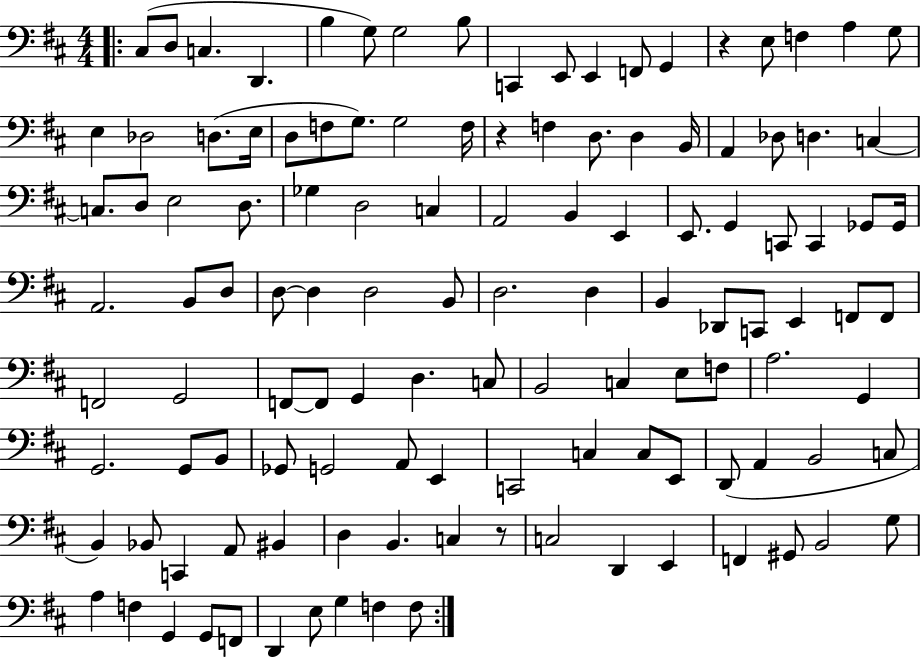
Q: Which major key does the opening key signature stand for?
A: D major